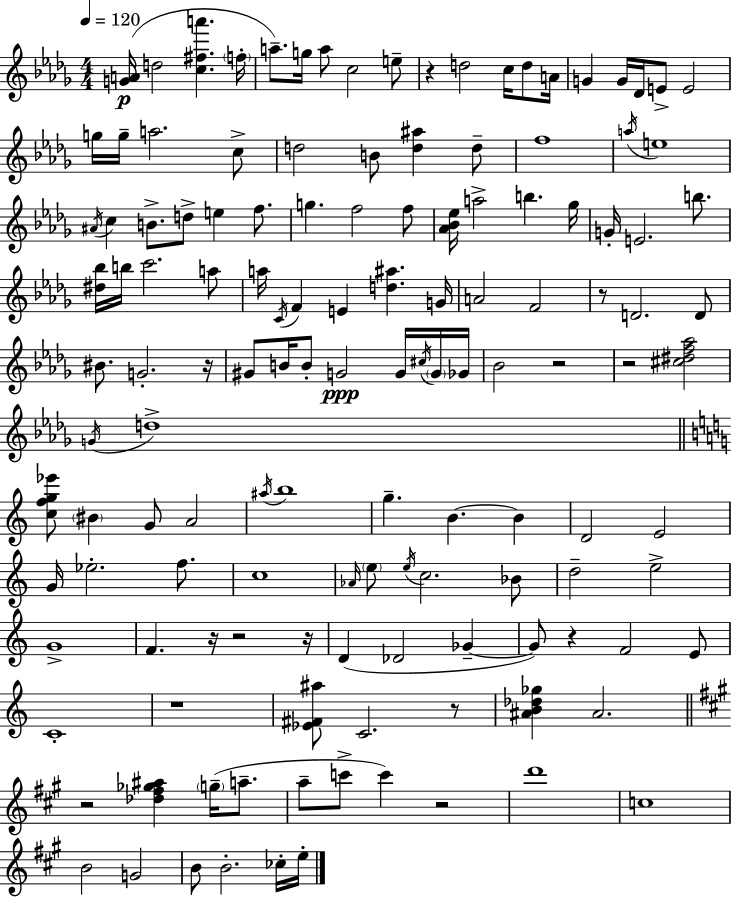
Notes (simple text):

[G4,A4]/s D5/h [C5,F#5,A6]/q. F5/s A5/e. G5/s A5/e C5/h E5/e R/q D5/h C5/s D5/e A4/s G4/q G4/s Db4/s E4/e E4/h G5/s G5/s A5/h. C5/e D5/h B4/e [D5,A#5]/q D5/e F5/w {A5/s} E5/w {A#4/s} C5/q B4/e. D5/e E5/q F5/e. G5/q. F5/h F5/e [Ab4,Bb4,Eb5]/s A5/h B5/q. Gb5/s G4/s E4/h. B5/e. [D#5,Bb5]/s B5/s C6/h. A5/e A5/s {C4/s} F4/q E4/q [D5,A#5]/q. G4/s A4/h F4/h R/e D4/h. D4/e B#4/e. G4/h. R/s G#4/e B4/s B4/e G4/h G4/s {C#5/s} G4/s Gb4/s Bb4/h R/h R/h [C#5,D#5,F5,Ab5]/h {G4/s} D5/w [C5,F5,G5,Eb6]/e B#4/q G4/e A4/h {A#5/s} B5/w G5/q. B4/q. B4/q D4/h E4/h G4/s Eb5/h. F5/e. C5/w {Ab4/s} E5/e {E5/s} C5/h. Bb4/e D5/h E5/h G4/w F4/q. R/s R/h R/s D4/q Db4/h Gb4/q Gb4/e R/q F4/h E4/e C4/w R/w [Eb4,F#4,A#5]/e C4/h. R/e [A#4,B4,Db5,Gb5]/q A#4/h. R/h [Db5,F#5,Gb5,A#5]/q G5/s A5/e. A5/e C6/e C6/q R/h D6/w C5/w B4/h G4/h B4/e B4/h. Cb5/s E5/s